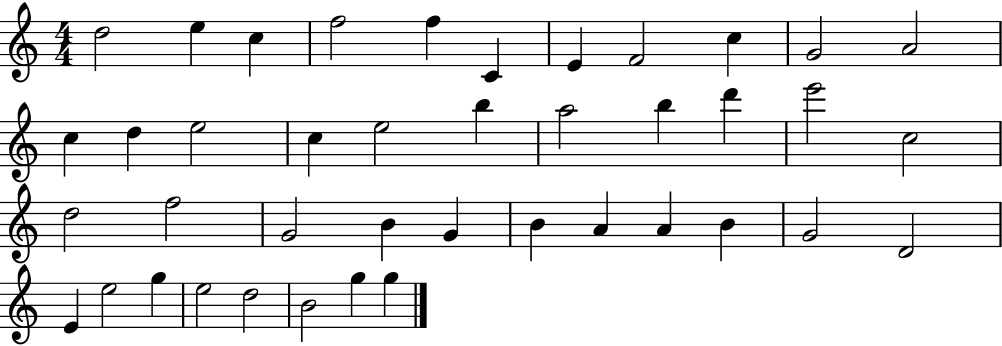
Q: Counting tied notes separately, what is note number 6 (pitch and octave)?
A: C4